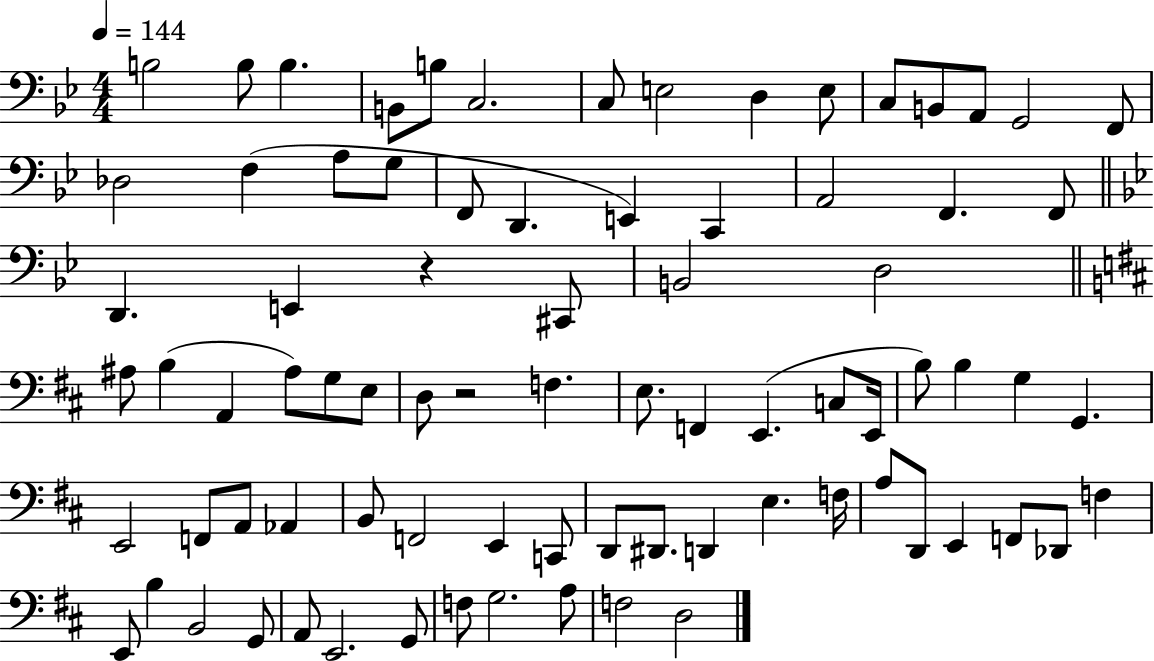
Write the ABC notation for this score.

X:1
T:
M:4/4
L:1/8
Q:1/4=144
K:Bb clef=bass
=B,4 =B, =B,3 | =B,, =B, C,6 | C, =E,4 D,2 =E, | C, =B,, A,, G,,4 F,, |
_D,4 (F,2 A, G, | F,, D,,3 =E,,2) C,,2 | A,,4 F,,3 F,, ||
K:Gm clef=bass
D,,3 =E,,2 z2 ^C,, | =B,,4 D,4 ||
K:D clef=bass
^A, (B,2 =A,,2 ^A,) G, E, | D, z4 =F,3 | E,3/2 =F,,2 (E,,3 =C, E,,/2 | B,) B,2 G,2 G,,3 |
E,,4 =F,, A,, _A,,2 | B,, =F,,4 E,,2 =C,, | D,, ^D,,3/2 =D,,2 E,3 =F,/2 | A, D,, E,,2 =F,, _D,, =F,2 |
E,, B,2 B,,4 G,, | A,, E,,6 G,, | =F, G,6 A, | =F,4 D,4 |]